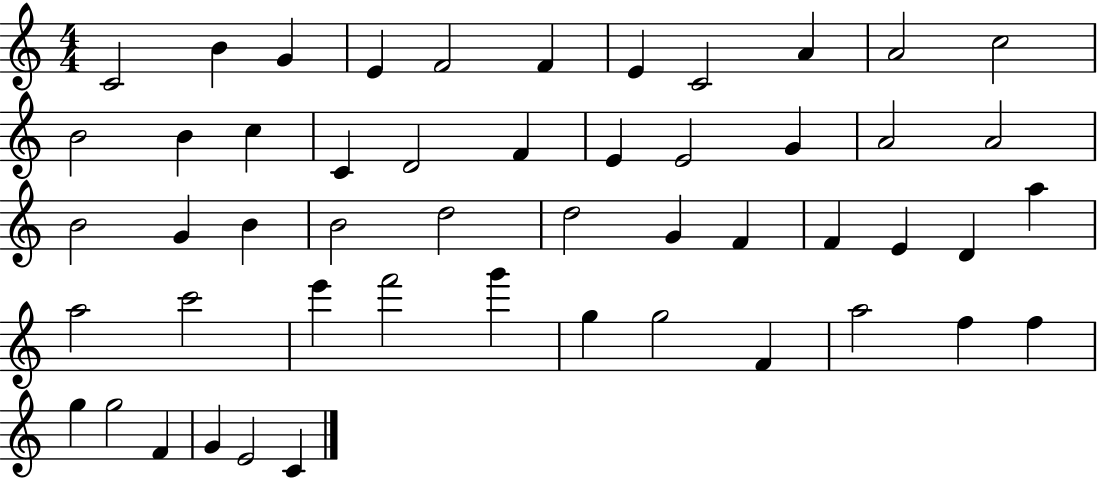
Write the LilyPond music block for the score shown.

{
  \clef treble
  \numericTimeSignature
  \time 4/4
  \key c \major
  c'2 b'4 g'4 | e'4 f'2 f'4 | e'4 c'2 a'4 | a'2 c''2 | \break b'2 b'4 c''4 | c'4 d'2 f'4 | e'4 e'2 g'4 | a'2 a'2 | \break b'2 g'4 b'4 | b'2 d''2 | d''2 g'4 f'4 | f'4 e'4 d'4 a''4 | \break a''2 c'''2 | e'''4 f'''2 g'''4 | g''4 g''2 f'4 | a''2 f''4 f''4 | \break g''4 g''2 f'4 | g'4 e'2 c'4 | \bar "|."
}